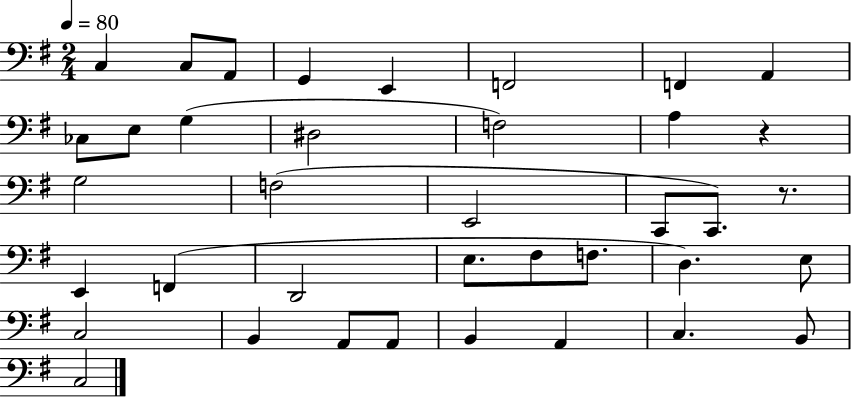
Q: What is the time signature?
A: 2/4